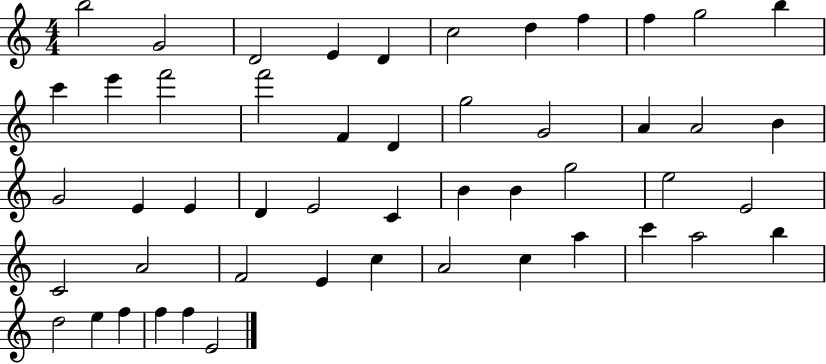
X:1
T:
M:4/4
L:1/8
K:C
b4 G4 | D4 E2 D2 | c4 d2 f2 | f2 g4 b2 |
c'2 e'2 f'4 | f'4 F2 D2 | g4 G4 | A2 A4 B2 |
G4 E2 E2 | D2 E4 C2 | B2 B2 g4 | e4 E4 |
C4 A4 | F4 E2 c2 | A4 c2 a2 | c'2 a4 b2 |
d4 e2 f2 | f2 f2 E4 |]